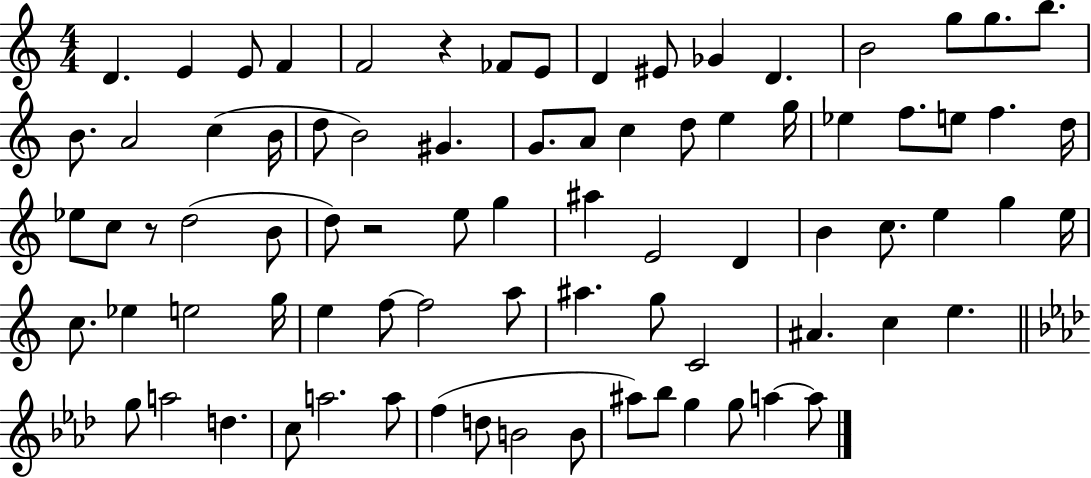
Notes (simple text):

D4/q. E4/q E4/e F4/q F4/h R/q Fb4/e E4/e D4/q E#4/e Gb4/q D4/q. B4/h G5/e G5/e. B5/e. B4/e. A4/h C5/q B4/s D5/e B4/h G#4/q. G4/e. A4/e C5/q D5/e E5/q G5/s Eb5/q F5/e. E5/e F5/q. D5/s Eb5/e C5/e R/e D5/h B4/e D5/e R/h E5/e G5/q A#5/q E4/h D4/q B4/q C5/e. E5/q G5/q E5/s C5/e. Eb5/q E5/h G5/s E5/q F5/e F5/h A5/e A#5/q. G5/e C4/h A#4/q. C5/q E5/q. G5/e A5/h D5/q. C5/e A5/h. A5/e F5/q D5/e B4/h B4/e A#5/e Bb5/e G5/q G5/e A5/q A5/e